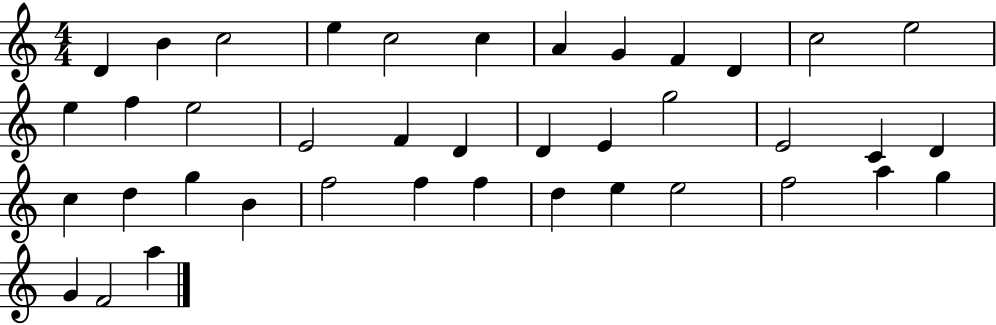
{
  \clef treble
  \numericTimeSignature
  \time 4/4
  \key c \major
  d'4 b'4 c''2 | e''4 c''2 c''4 | a'4 g'4 f'4 d'4 | c''2 e''2 | \break e''4 f''4 e''2 | e'2 f'4 d'4 | d'4 e'4 g''2 | e'2 c'4 d'4 | \break c''4 d''4 g''4 b'4 | f''2 f''4 f''4 | d''4 e''4 e''2 | f''2 a''4 g''4 | \break g'4 f'2 a''4 | \bar "|."
}